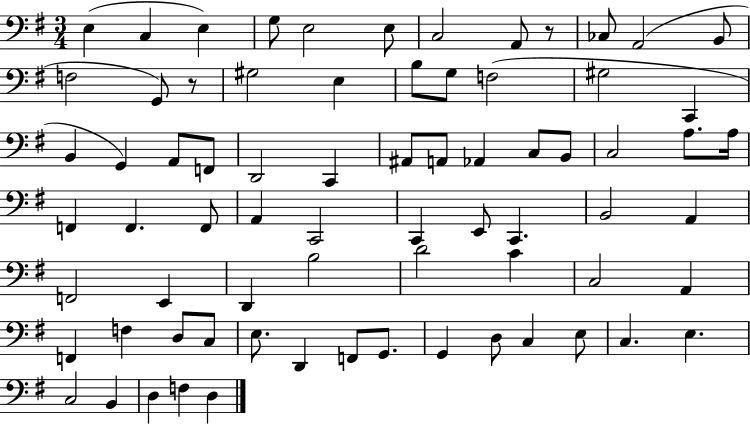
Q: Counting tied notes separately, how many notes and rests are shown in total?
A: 73